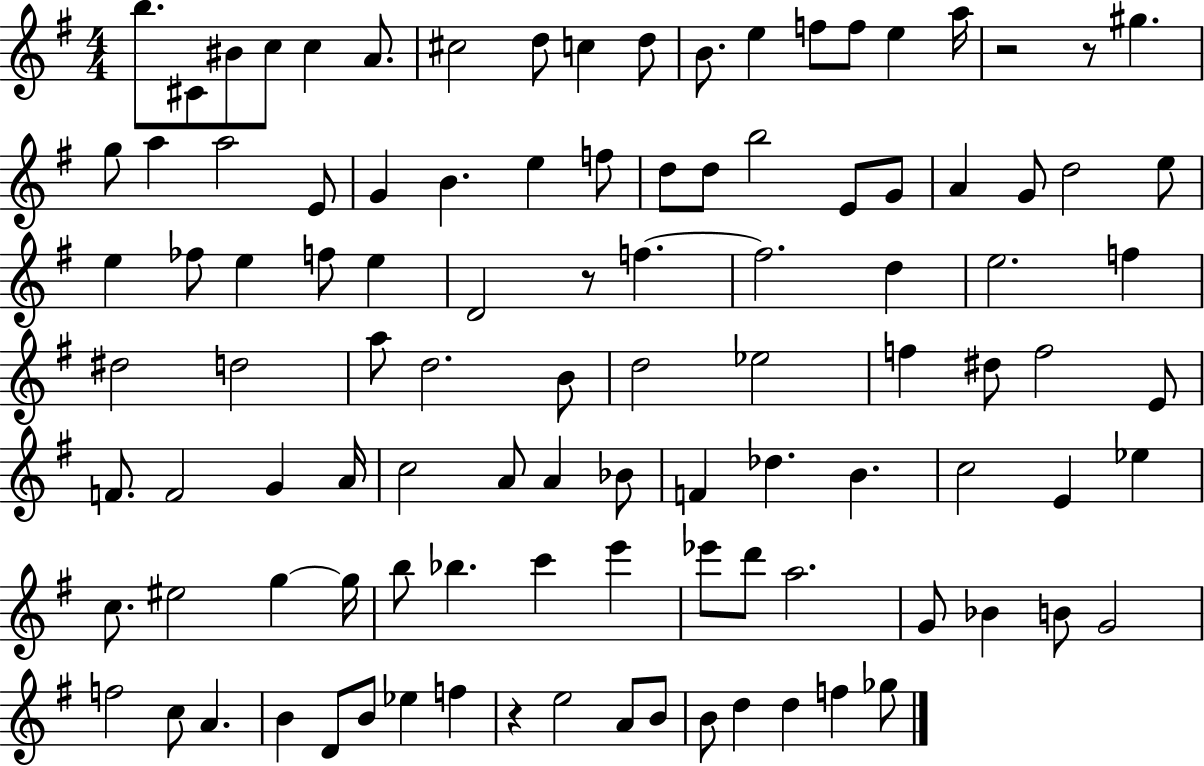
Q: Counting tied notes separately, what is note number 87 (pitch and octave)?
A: C5